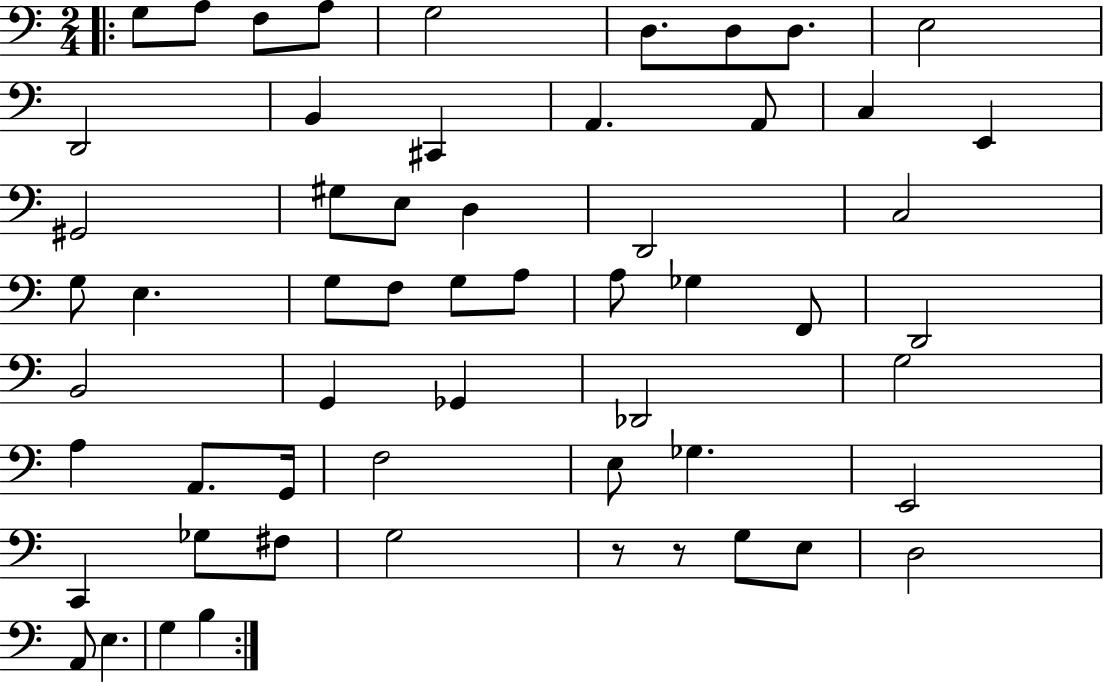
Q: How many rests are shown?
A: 2